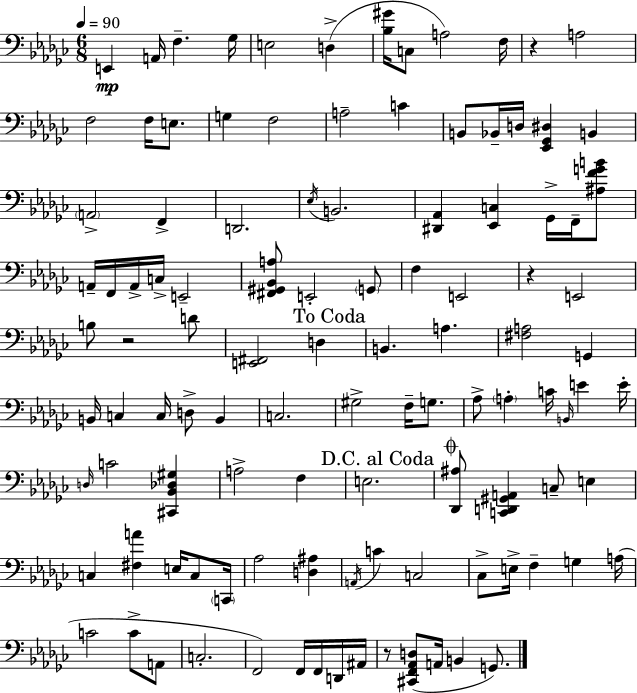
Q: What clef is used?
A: bass